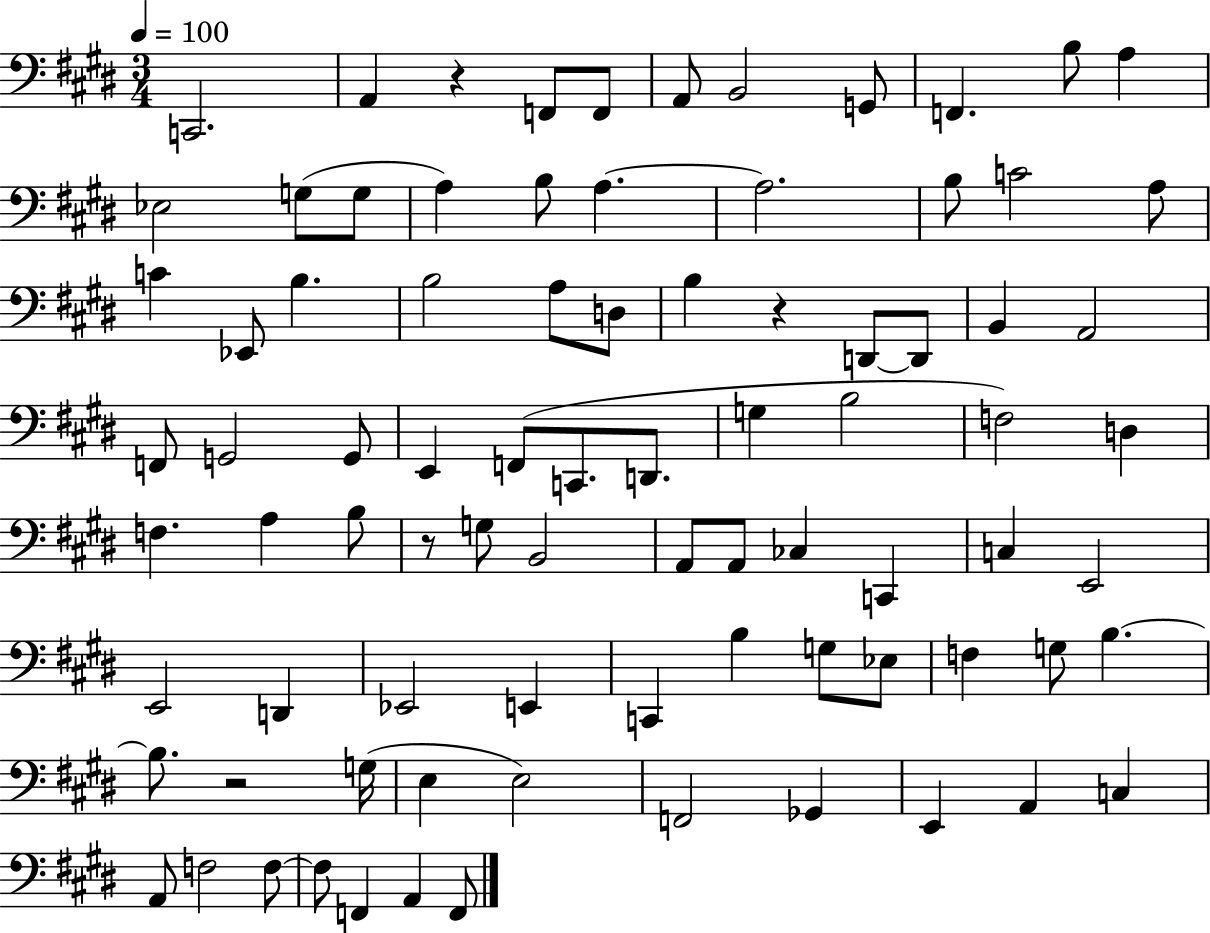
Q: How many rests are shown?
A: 4